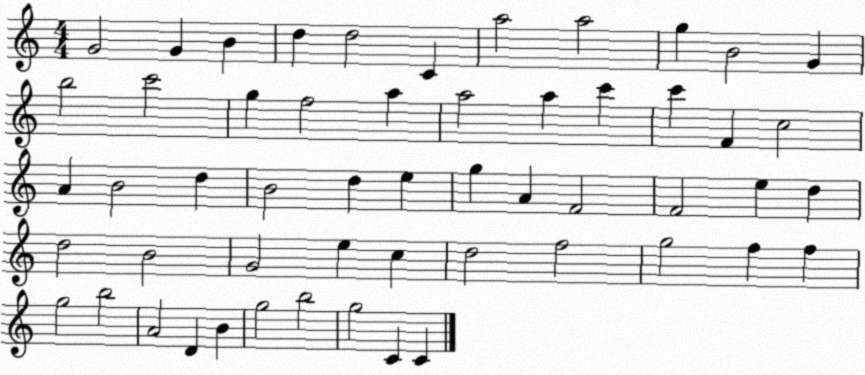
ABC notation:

X:1
T:
M:4/4
L:1/8
K:C
G4 G2 B2 | d2 d4 C2 | a4 a4 | g2 B4 G2 |
b4 c'4 | g2 f4 a2 | a4 a2 c'2 | c'2 F2 c4 |
A2 B4 d2 | B4 d2 e2 | g2 A2 F4 | F4 e2 d2 |
d4 B4 | G4 e2 c2 | d4 f4 | g4 f2 f2 |
g4 b4 | A4 D2 B2 | g4 b4 | g4 C2 C2 |]